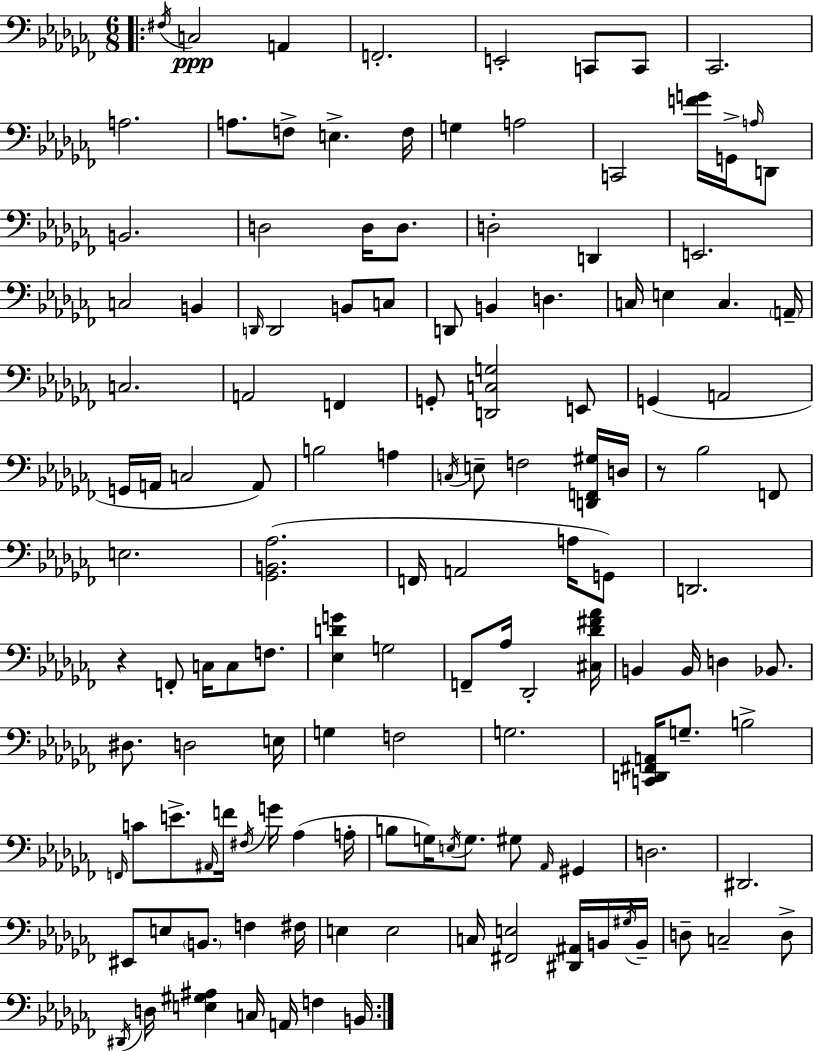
X:1
T:
M:6/8
L:1/8
K:Abm clef=bass
|: {/^F,/2} !ppp!=C,4 =A,,2 | .=F,,6 | .=E,,4 =C,, =C,, | C,,6 |
=A,6 | =A,3/2 !accent!=F, !accent!=E,3 =F,/2 | =G,2 =A,4 | =C,,4 [=F=G]/2 !accent!=G,,/2 {=A,/2} =D,, |
=B,,6 | =D,4 =D,/2 =D,3/2 | .=D,4 =D,,2 | =E,,6 |
=C,4 =B,,2 | {=D,,/2} =D,,4 =B,, =C, | =D,, =B,,2 =D,3 | =C,/2 =E,2 =C,3 !tenuto!=A,,/2 |
=C,6 | =A,,4 =F,,2 | .=G,, [=D,,=C,=G,]4 =E,, | (=G,,2 =A,,4 |
=G,,/2 =A,,/2 =C,4 =A,,) | =B,4 =A,2 | {/=C,/2} !tenuto!=E, =F,4 [=D,,=F,,^G,]/2 =D,/2 | z B,4 =F,, |
=E,6 | ([G,,=B,,A,]6 | =F,,/2 =A,,4 =A,/2 =G,,) | =D,,6 |
z2 .=F,, =C,/2 =C, =F,3/2 | [E,=D=G]2 =G,4 | !tenuto!=F,, A,/2 .D,,4 [^C,D^FA]/2 | =B,,2 =B,,/2 =D,2 _B,,3/2 |
^D,3/2 =D,4 =E,/2 | =G,2 =F,4 | =G,6 | [=C,,=D,,^F,,=A,,]/2 !tenuto!=G,3/2 !accent!=B,4 |
{=F,,/2} =C !accent!=E3/2 {^A,,/2} =F/2 {/^F,/2} =G/2 (_A,2 .=A,/2 | =B, =G,/2) {/=E,/2} =G,3/2 ^G, {A,,/2} ^G,,2 | =D,6 | ^D,,6 |
^E,, =E, =B,,3/2 =F,2 ^F,/2 | =E,2 =E,4 | =C,/2 [^F,,=E,]4 [^D,,^A,,]/2 =B,,/2 {/^G,/2} !tenuto!=B,,/2 | !tenuto!=D, !tenuto!=C,4 !accent!=D, |
{/^D,,/2} =D,/2 [=E,^G,^A,]2 =C,/2 =A,,/2 =F,2 =B,,/2 :|